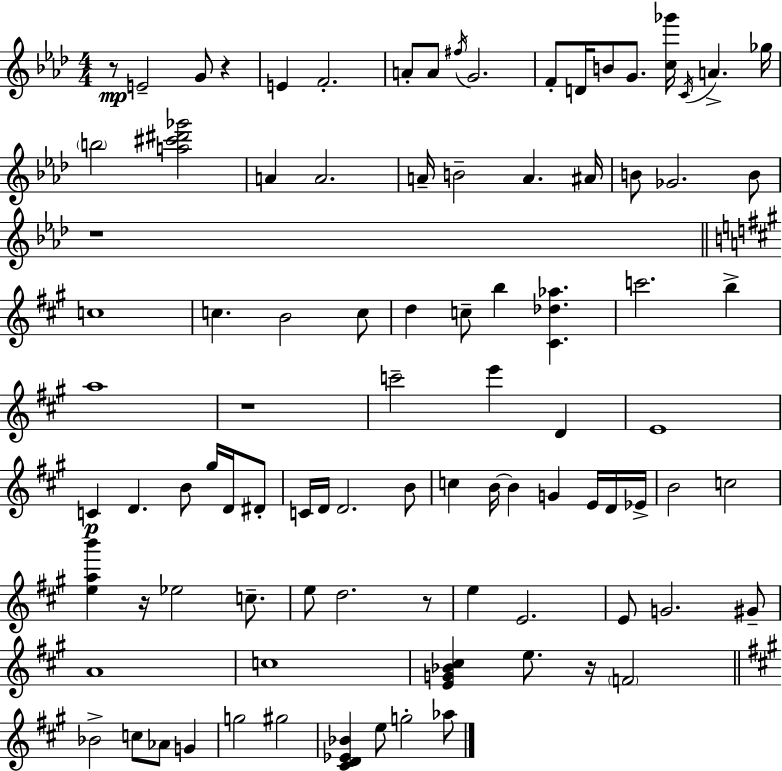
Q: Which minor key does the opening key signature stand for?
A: F minor